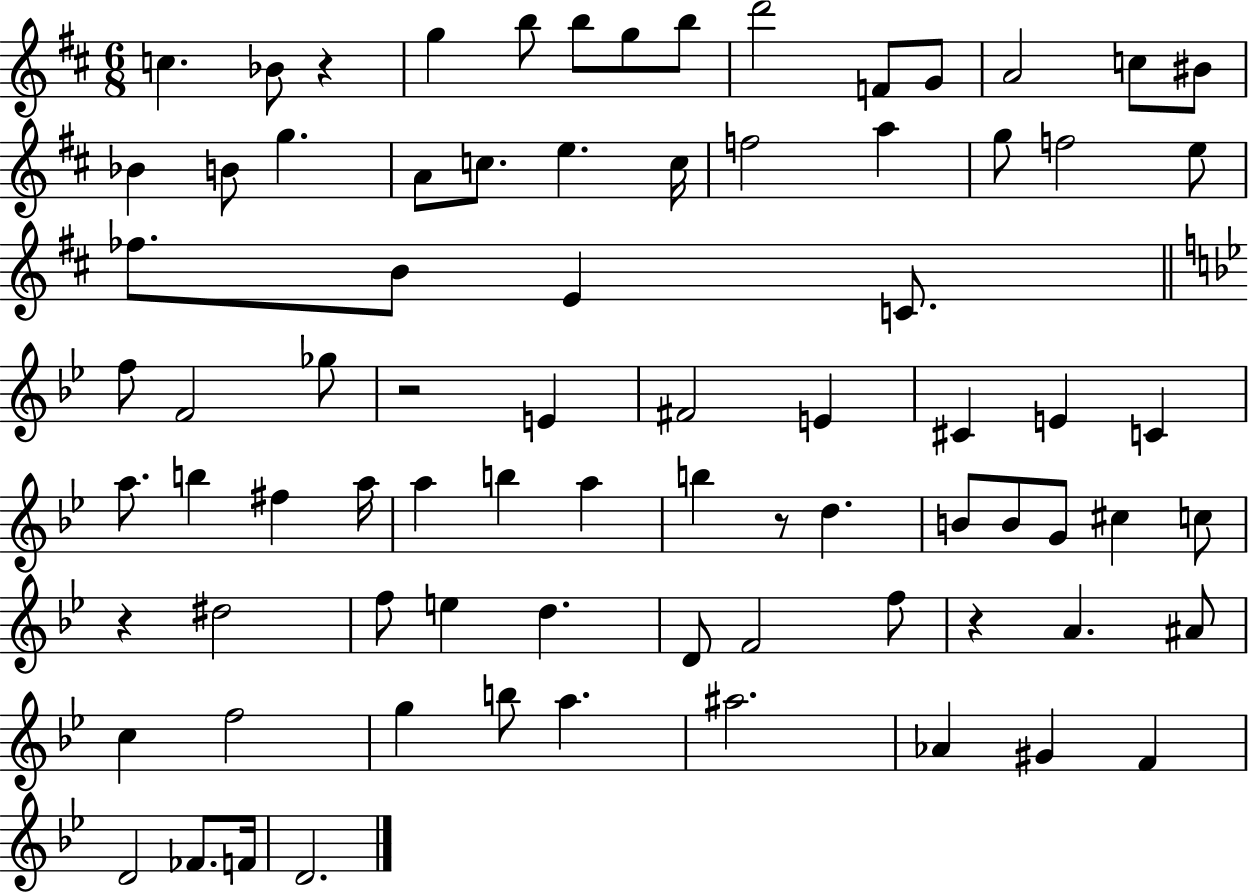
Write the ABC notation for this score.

X:1
T:
M:6/8
L:1/8
K:D
=c3 _B z2 | g2 b b g b | d'4 =F G | A4 =c ^B |
_B2 =B g3 | A =c3/2 e3 =c/2 | =f4 a2 | g =f4 e |
_f3/2 B E2 =C3/2 ||
K:Bb
f F4 _g | z4 =E2 | ^F4 =E2 | ^C2 =E2 =C2 |
a3/2 =b2 ^f2 a/2 | a2 =b2 a2 | =b2 z d3 | =B =B G ^c2 =c |
z2 ^d4 | f =e2 d3 | D F4 f | z2 A3 ^A |
c2 f4 | g2 =b a3 | ^a6 | _A2 ^G2 F2 |
D4 _F3/2 =F/2 | D6 |]